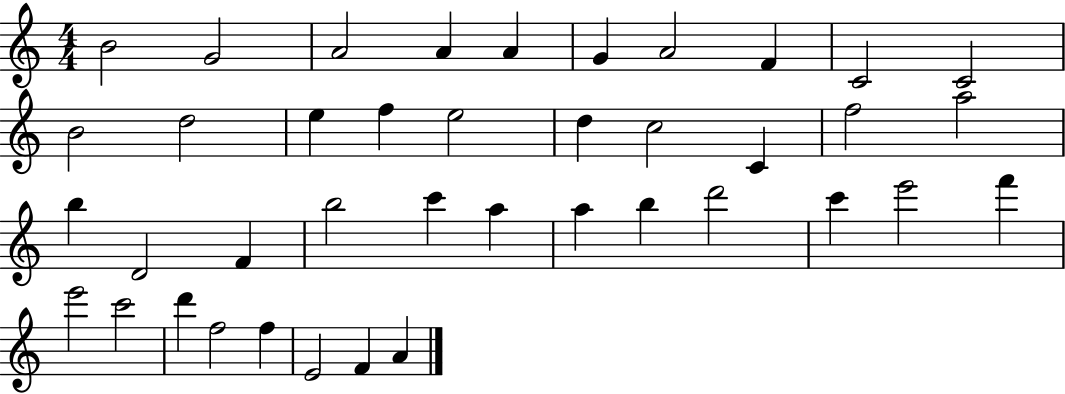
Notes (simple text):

B4/h G4/h A4/h A4/q A4/q G4/q A4/h F4/q C4/h C4/h B4/h D5/h E5/q F5/q E5/h D5/q C5/h C4/q F5/h A5/h B5/q D4/h F4/q B5/h C6/q A5/q A5/q B5/q D6/h C6/q E6/h F6/q E6/h C6/h D6/q F5/h F5/q E4/h F4/q A4/q